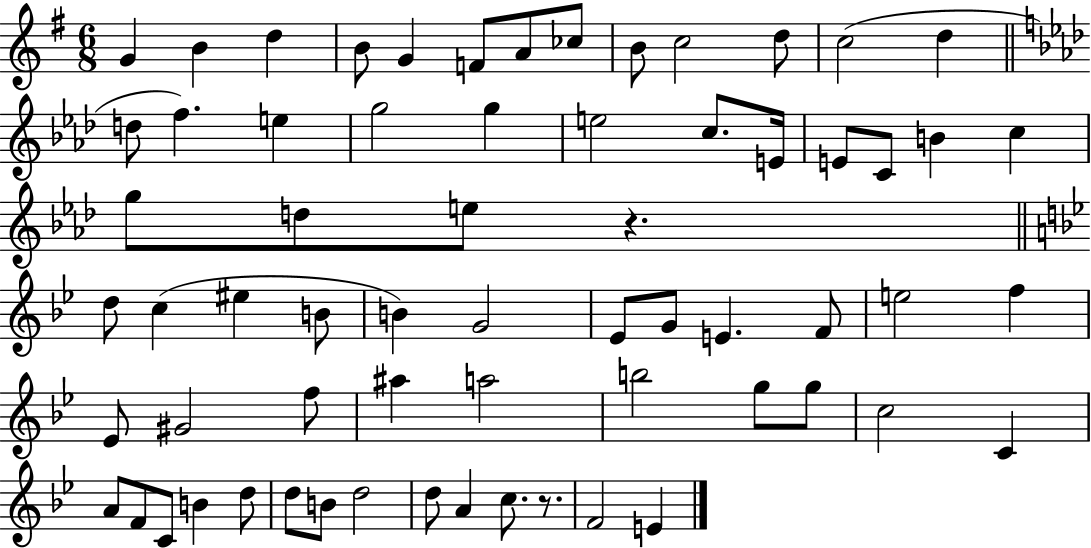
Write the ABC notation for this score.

X:1
T:
M:6/8
L:1/8
K:G
G2 B2 d2 | B G2 =F A _c | B c4 d | (c4 d2 ||
K:Ab
=d f3) =e2 | g4 g2 | =e4 c3/2 =E/2 | =E C =B2 c2 |
g =d =e z3 ||
K:Bb
d (c2 ^e2 =B | =B2) G4 | E G =E3 F | =e4 f2 |
E ^G4 f | ^a2 =a4 | =b4 g g | c4 C2 |
A F C =B2 d | d =B d4 | d A2 c3/2 z3/2 | F4 =E2 |]